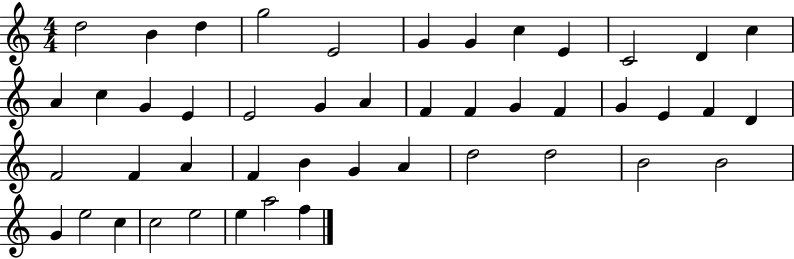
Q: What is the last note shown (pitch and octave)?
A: F5